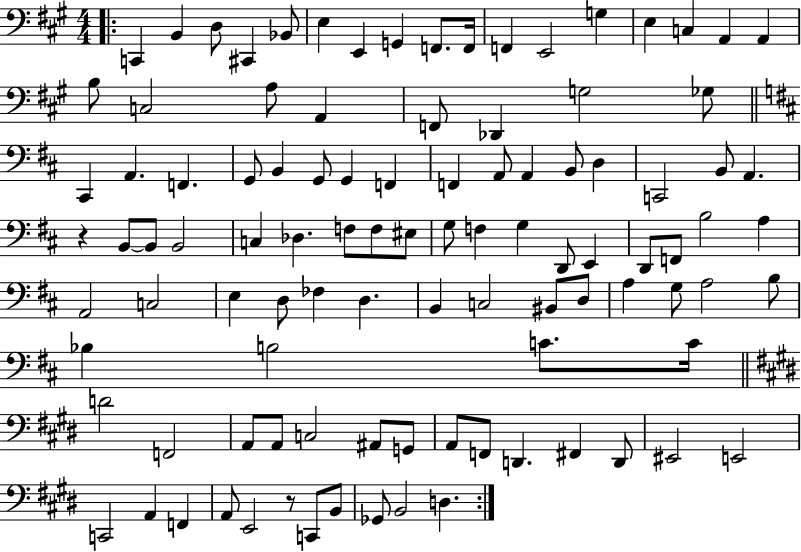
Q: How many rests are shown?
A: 2